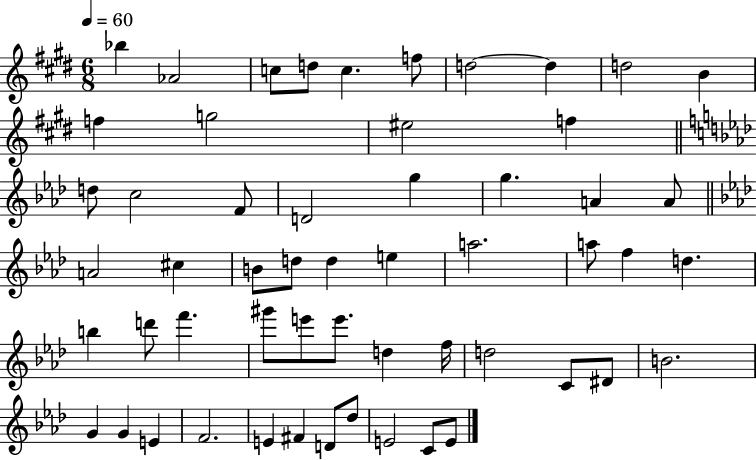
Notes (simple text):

Bb5/q Ab4/h C5/e D5/e C5/q. F5/e D5/h D5/q D5/h B4/q F5/q G5/h E#5/h F5/q D5/e C5/h F4/e D4/h G5/q G5/q. A4/q A4/e A4/h C#5/q B4/e D5/e D5/q E5/q A5/h. A5/e F5/q D5/q. B5/q D6/e F6/q. G#6/e E6/e E6/e. D5/q F5/s D5/h C4/e D#4/e B4/h. G4/q G4/q E4/q F4/h. E4/q F#4/q D4/e Db5/e E4/h C4/e E4/e